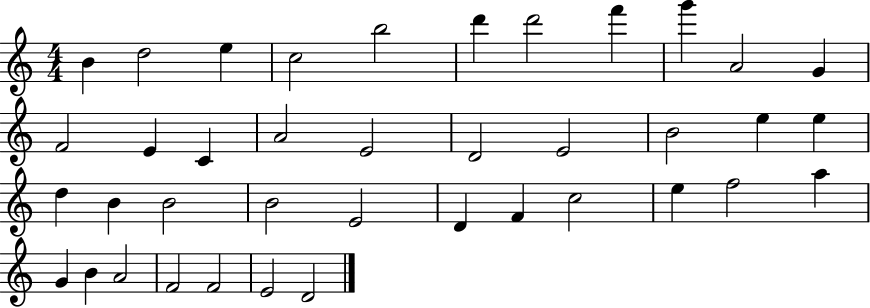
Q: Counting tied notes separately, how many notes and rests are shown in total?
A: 39